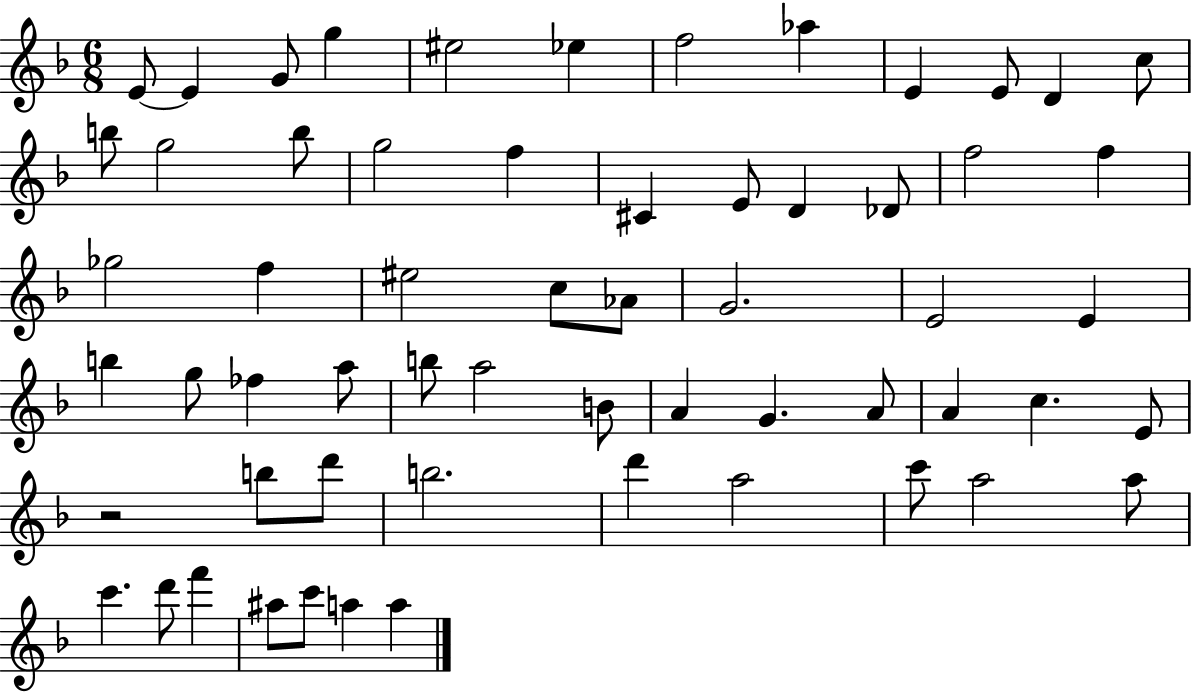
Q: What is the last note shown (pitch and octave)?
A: A5